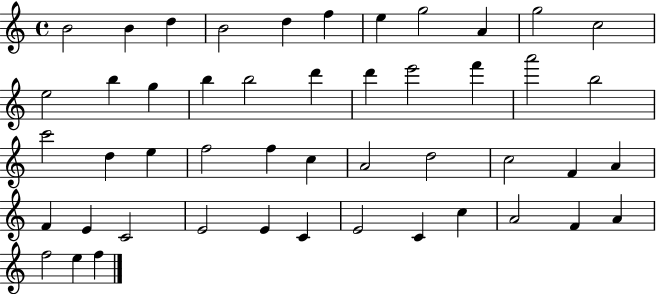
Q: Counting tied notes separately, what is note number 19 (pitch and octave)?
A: E6